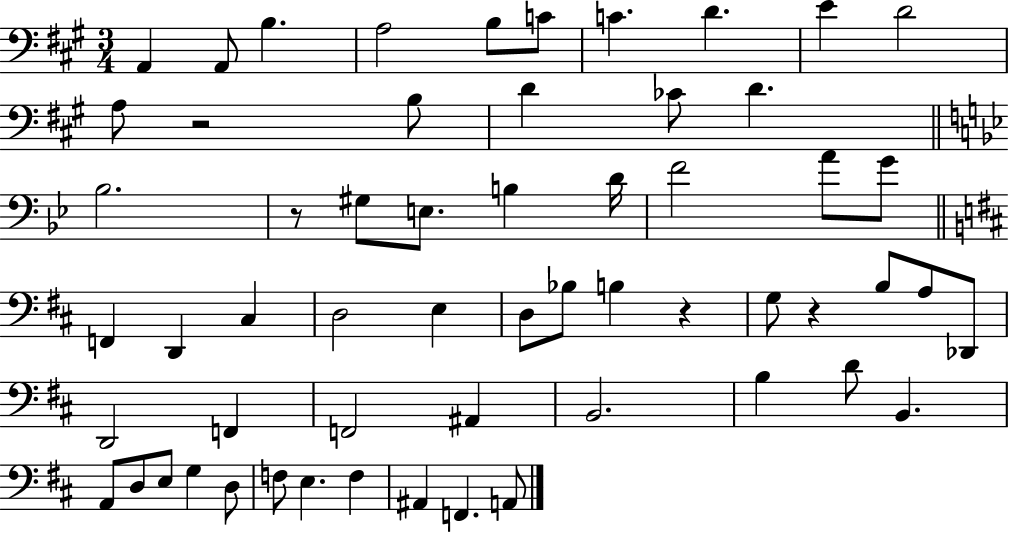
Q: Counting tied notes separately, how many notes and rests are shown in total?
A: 58